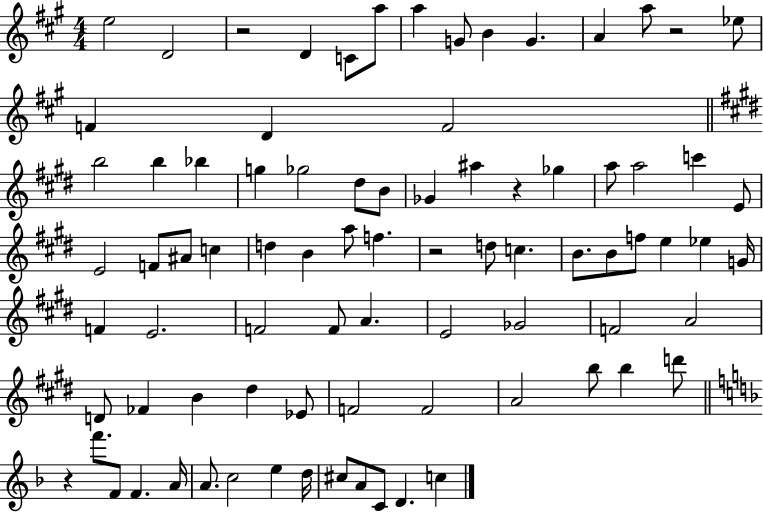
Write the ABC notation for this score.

X:1
T:
M:4/4
L:1/8
K:A
e4 D4 | z4 D2 =C a | a2 =G B2 =G3 | A2 a z4 _e |
=F2 D2 =F4 ||
K:E
b4 b2 _b2 | =g2 _g4 d B | _G2 ^a2 z2 _g2 | a a4 =c'2 E |
E4 =F ^A =c2 | =d2 B2 a =f3 | z4 =d =c3 | B3/2 B =f e2 _e2 =G/2 |
=F2 E6 | =F4 =F A3 | E4 _G4 | =F4 A4 |
=D _F2 B2 ^d2 _E | =F4 =F4 | A4 b b2 =d' ||
K:Dm
z2 f'3/2 F F3 A/2 | A3/2 c4 e2 d/2 | ^c A =C D3 =c2 |]